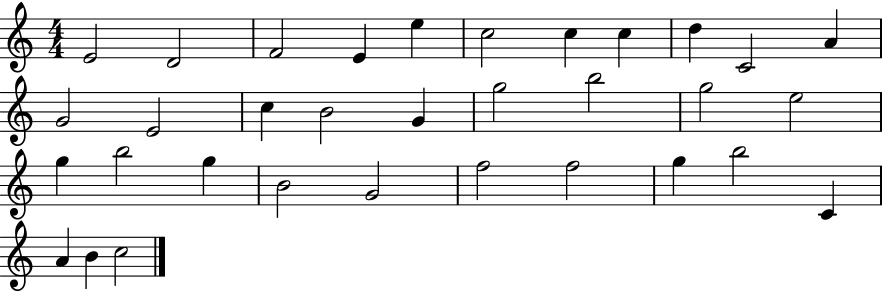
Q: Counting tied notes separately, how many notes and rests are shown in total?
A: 33